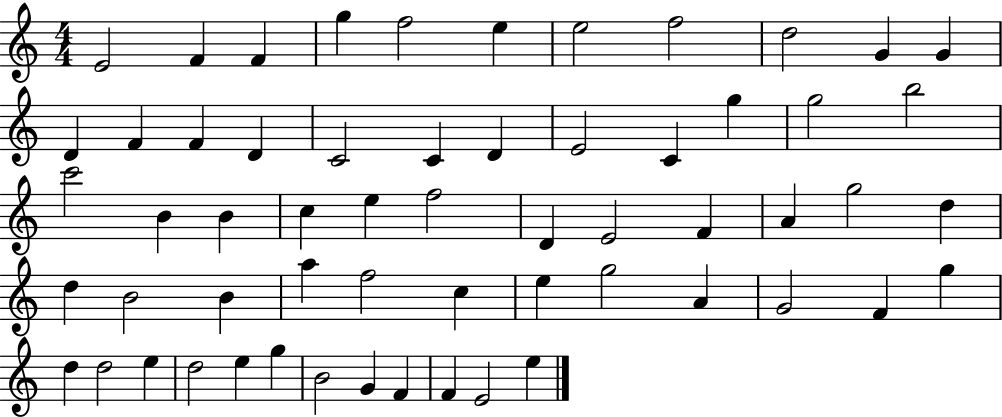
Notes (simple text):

E4/h F4/q F4/q G5/q F5/h E5/q E5/h F5/h D5/h G4/q G4/q D4/q F4/q F4/q D4/q C4/h C4/q D4/q E4/h C4/q G5/q G5/h B5/h C6/h B4/q B4/q C5/q E5/q F5/h D4/q E4/h F4/q A4/q G5/h D5/q D5/q B4/h B4/q A5/q F5/h C5/q E5/q G5/h A4/q G4/h F4/q G5/q D5/q D5/h E5/q D5/h E5/q G5/q B4/h G4/q F4/q F4/q E4/h E5/q